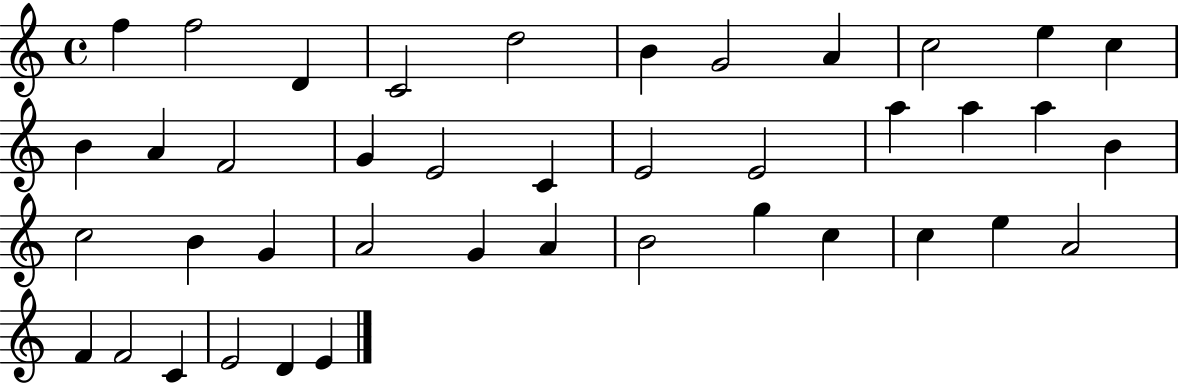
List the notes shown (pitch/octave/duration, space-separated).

F5/q F5/h D4/q C4/h D5/h B4/q G4/h A4/q C5/h E5/q C5/q B4/q A4/q F4/h G4/q E4/h C4/q E4/h E4/h A5/q A5/q A5/q B4/q C5/h B4/q G4/q A4/h G4/q A4/q B4/h G5/q C5/q C5/q E5/q A4/h F4/q F4/h C4/q E4/h D4/q E4/q